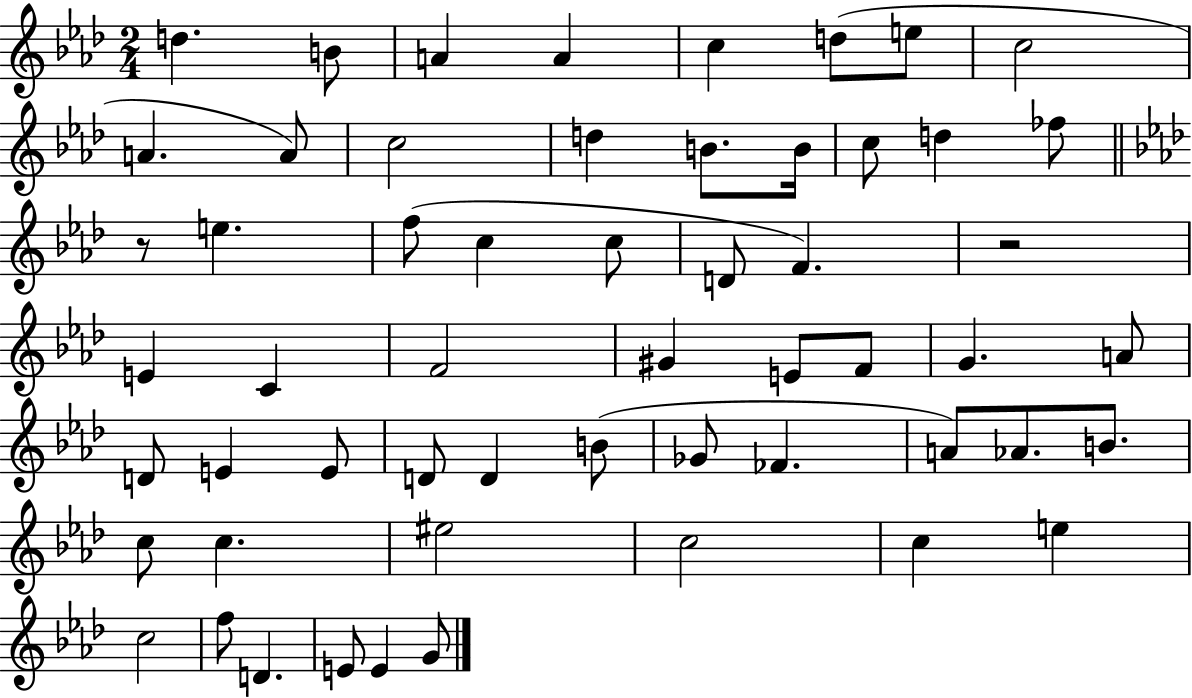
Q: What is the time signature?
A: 2/4